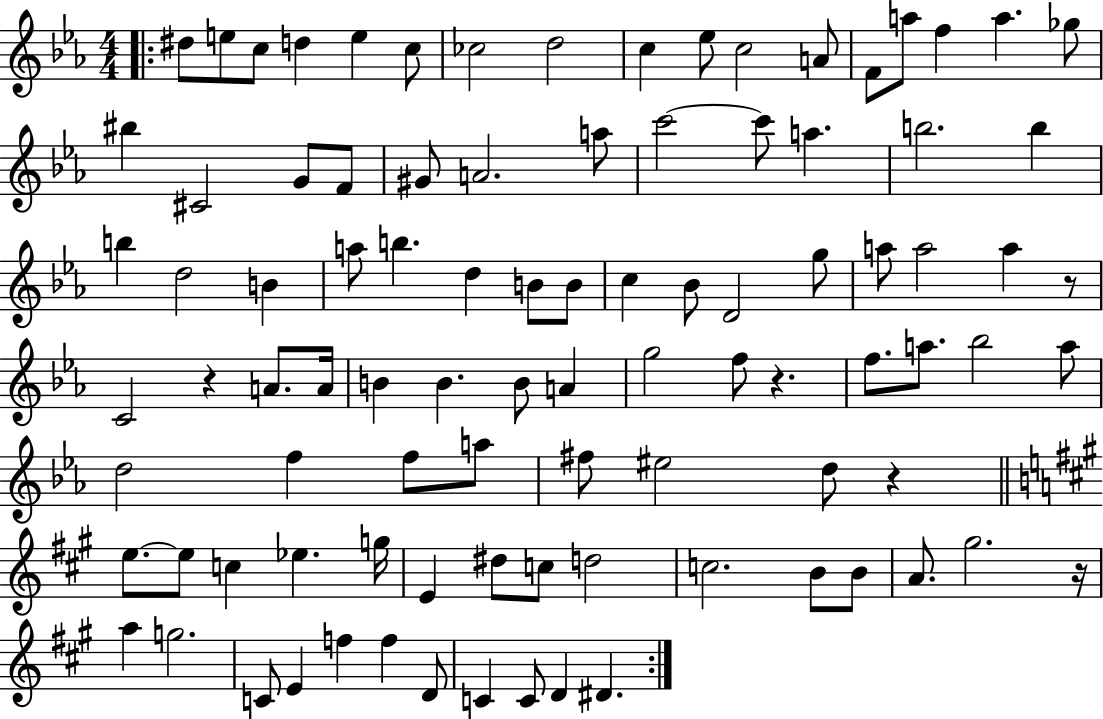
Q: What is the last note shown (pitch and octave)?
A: D#4